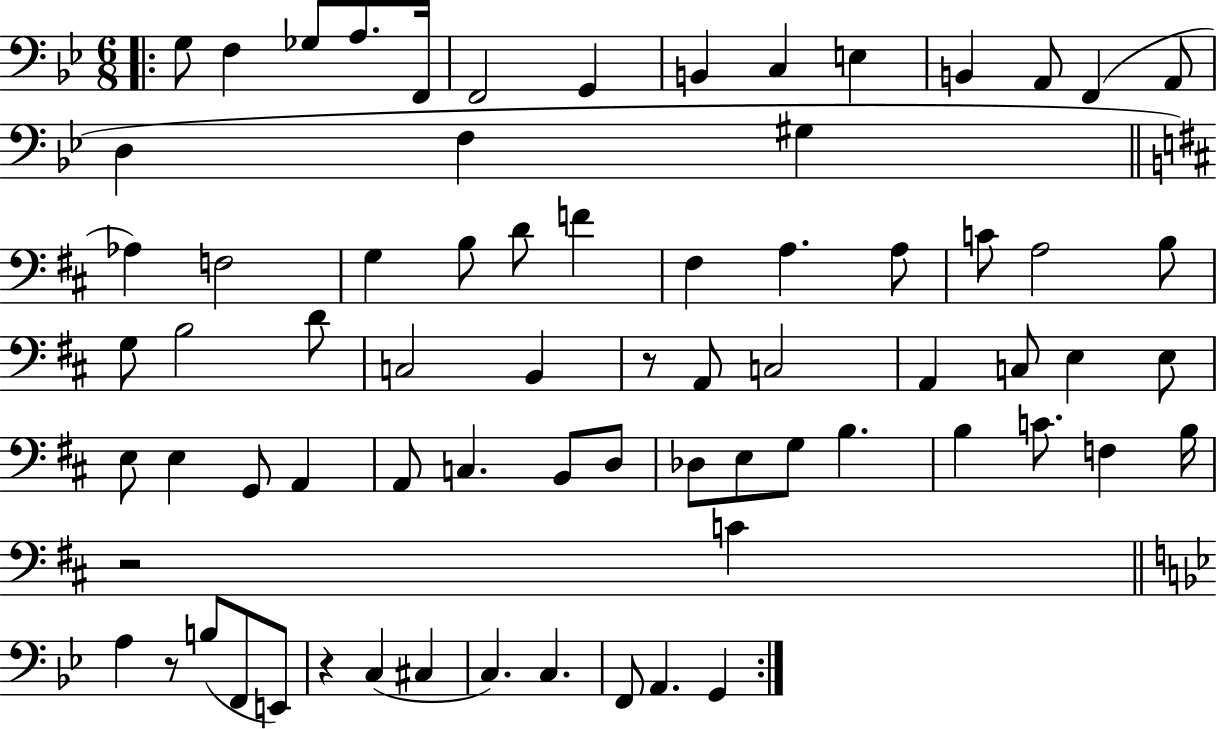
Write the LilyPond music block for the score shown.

{
  \clef bass
  \numericTimeSignature
  \time 6/8
  \key bes \major
  \repeat volta 2 { \bar ".|:" g8 f4 ges8 a8. f,16 | f,2 g,4 | b,4 c4 e4 | b,4 a,8 f,4( a,8 | \break d4 f4 gis4 | \bar "||" \break \key d \major aes4) f2 | g4 b8 d'8 f'4 | fis4 a4. a8 | c'8 a2 b8 | \break g8 b2 d'8 | c2 b,4 | r8 a,8 c2 | a,4 c8 e4 e8 | \break e8 e4 g,8 a,4 | a,8 c4. b,8 d8 | des8 e8 g8 b4. | b4 c'8. f4 b16 | \break r2 c'4 | \bar "||" \break \key bes \major a4 r8 b8( f,8 e,8) | r4 c4( cis4 | c4.) c4. | f,8 a,4. g,4 | \break }
}